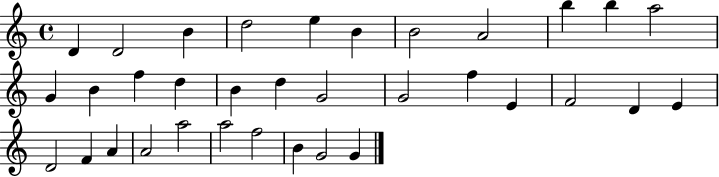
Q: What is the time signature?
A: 4/4